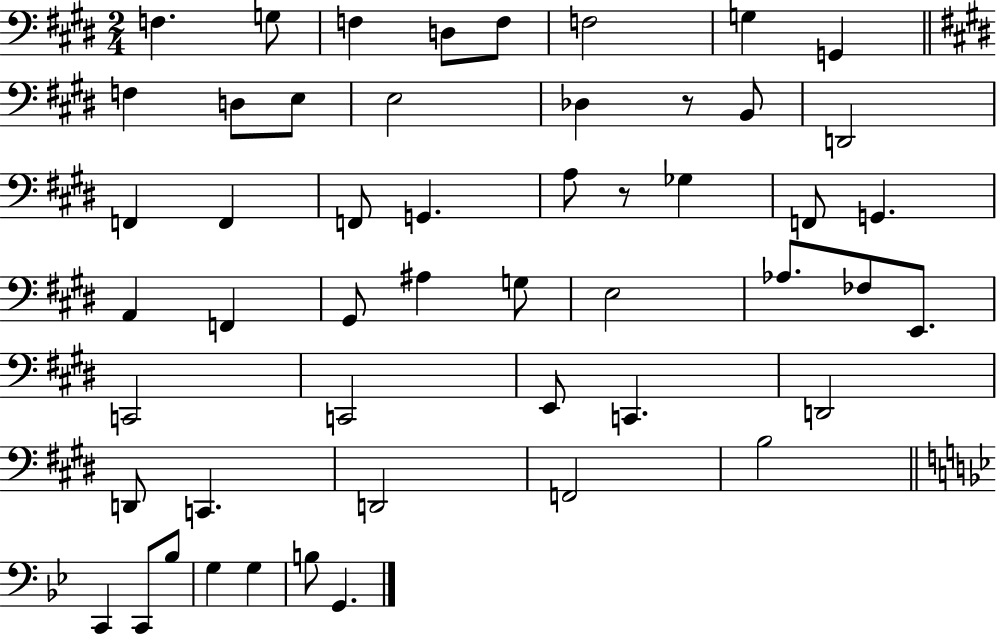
{
  \clef bass
  \numericTimeSignature
  \time 2/4
  \key e \major
  f4. g8 | f4 d8 f8 | f2 | g4 g,4 | \break \bar "||" \break \key e \major f4 d8 e8 | e2 | des4 r8 b,8 | d,2 | \break f,4 f,4 | f,8 g,4. | a8 r8 ges4 | f,8 g,4. | \break a,4 f,4 | gis,8 ais4 g8 | e2 | aes8. fes8 e,8. | \break c,2 | c,2 | e,8 c,4. | d,2 | \break d,8 c,4. | d,2 | f,2 | b2 | \break \bar "||" \break \key bes \major c,4 c,8 bes8 | g4 g4 | b8 g,4. | \bar "|."
}